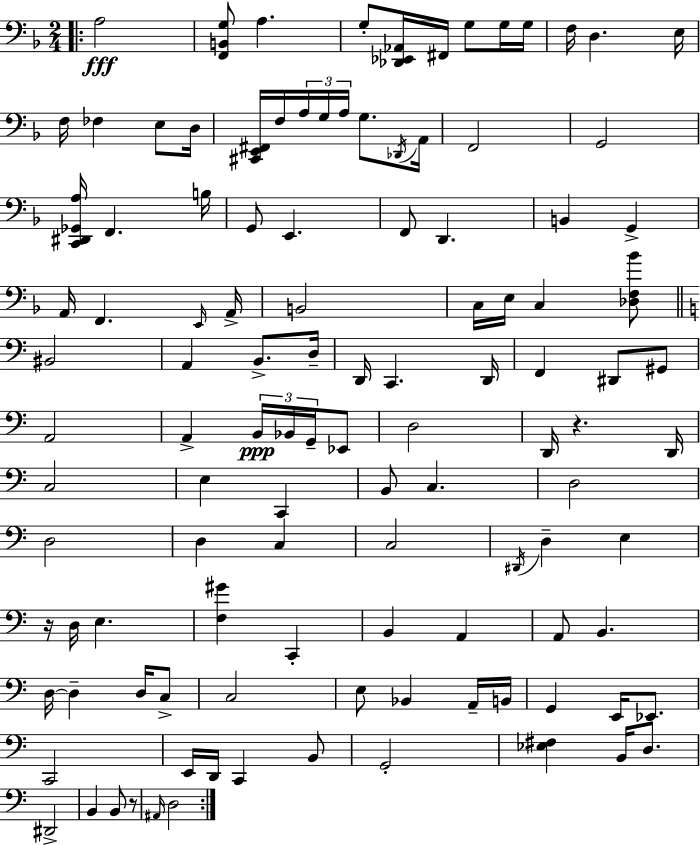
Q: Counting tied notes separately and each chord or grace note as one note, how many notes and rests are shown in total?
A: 113